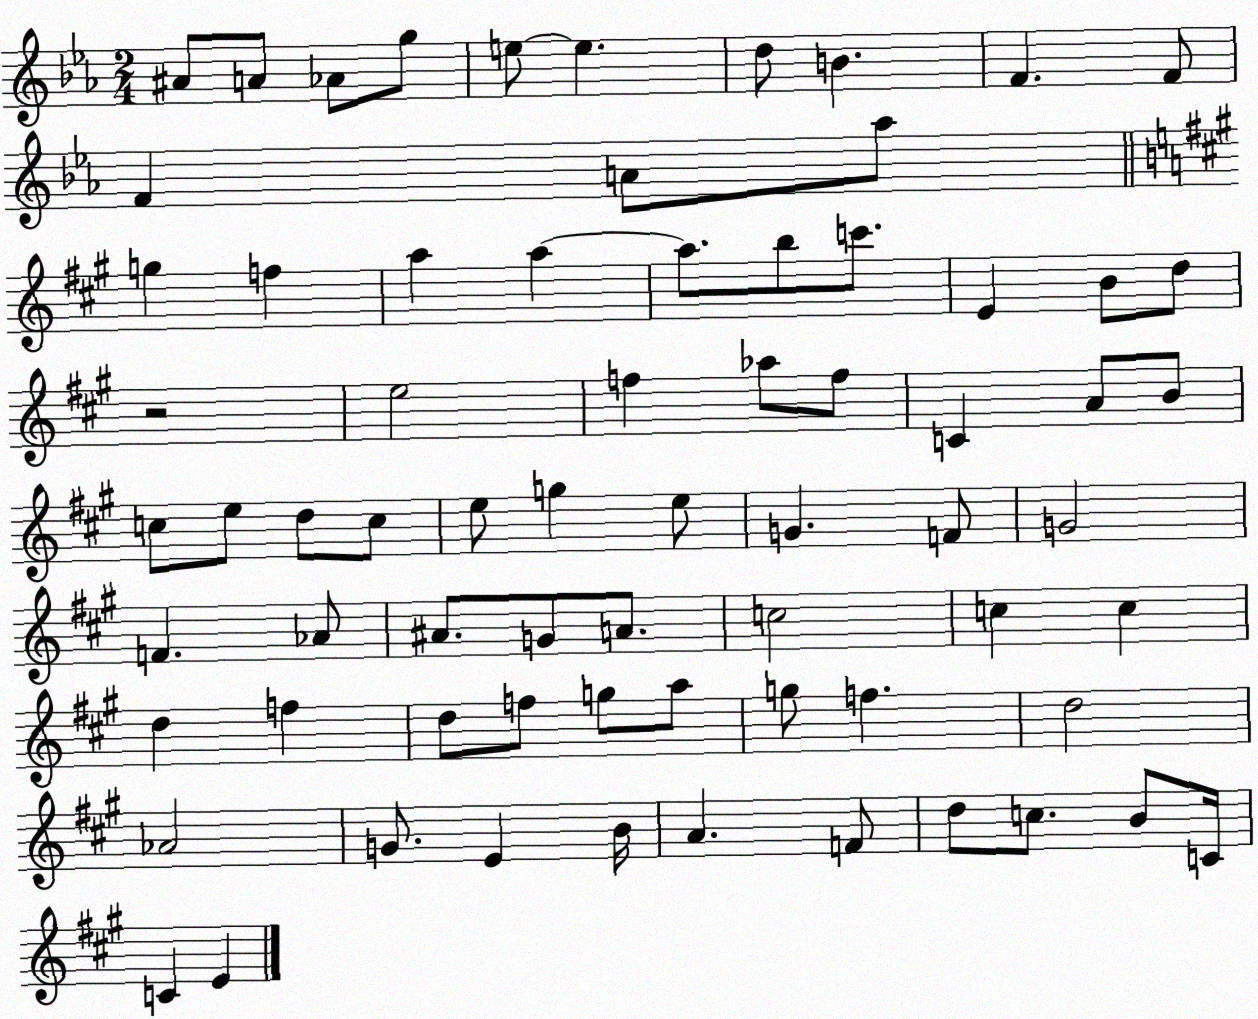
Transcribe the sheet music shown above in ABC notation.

X:1
T:
M:2/4
L:1/8
K:Eb
^A =A _A g | =e- =e3 | d =B3 | F3 F |
F2 =A _a ||
K:A
=g2 =f2 | a2 a2- | a3/2 b =c'3/2 | E2 B d |
z4 | e4 | =f2 _a =f | =C2 A B |
=c e d =c | e =g2 e | =G3 =F | =G4 |
=F3 _A | ^A3/2 =G =A3/2 | =c4 | =c2 =c2 |
d2 =f2 | d =f =g a | =g =f3 | d4 |
_A4 | =G3/2 E2 B/2 | A3 =F | d =c3/2 B =C/2 |
=C2 E2 |]